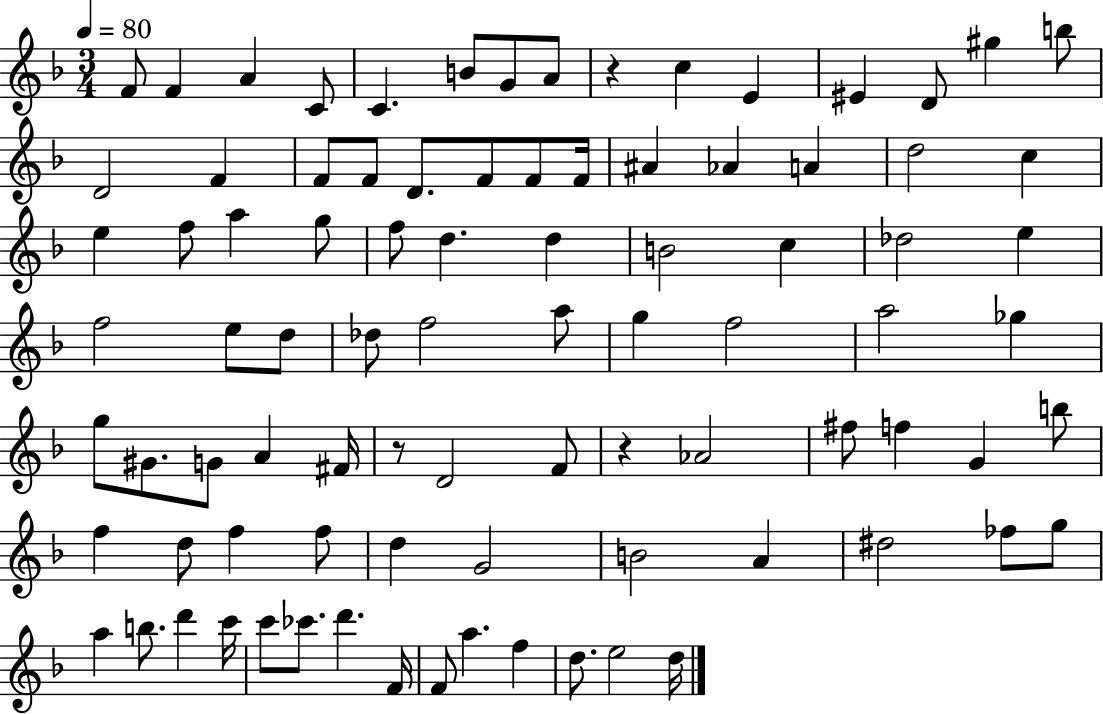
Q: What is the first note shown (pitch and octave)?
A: F4